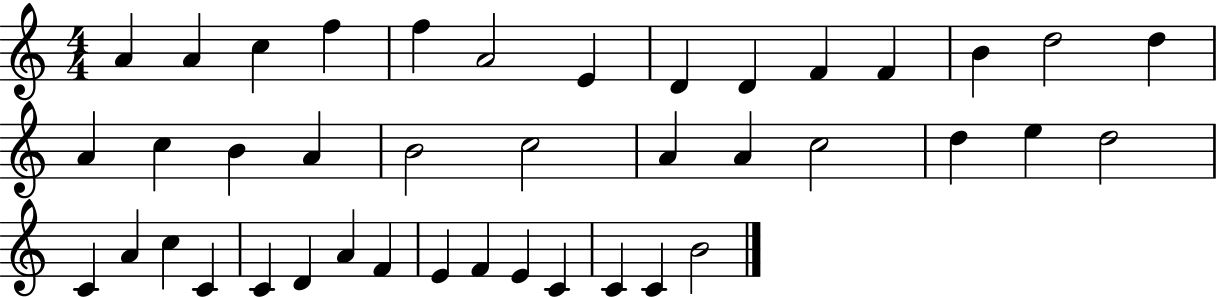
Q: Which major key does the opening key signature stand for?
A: C major